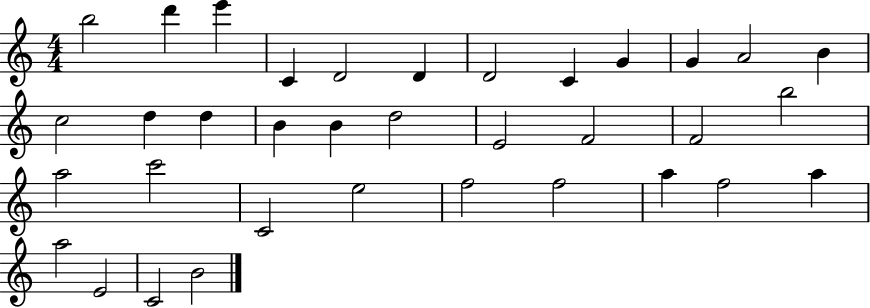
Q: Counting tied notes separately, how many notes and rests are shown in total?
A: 35